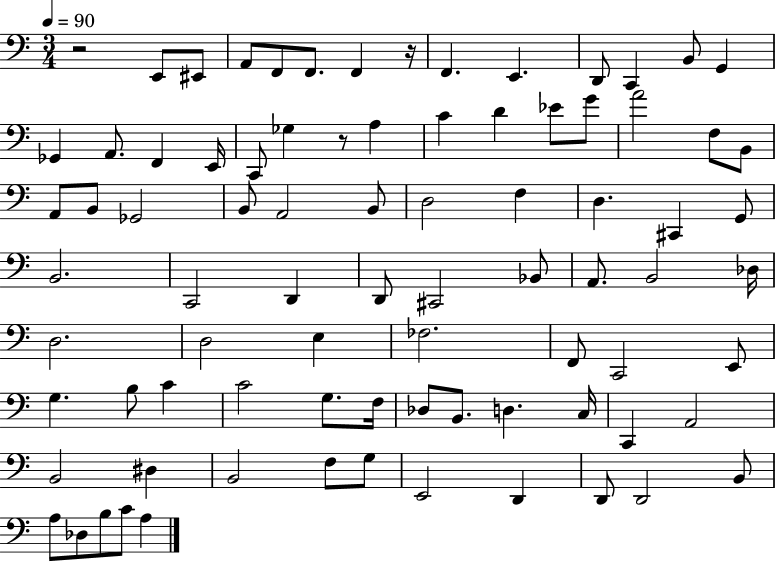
X:1
T:
M:3/4
L:1/8
Q:1/4=90
K:C clef=bass
z4 E,, ^E,, | A,, F,, F,,3/2 F,,2 z/2 | F,,3 E,,3 | D,, C,,2 B,, G,,2 |
_G,,2 A,,3/2 F,,2 E,,/2 | C,, _G,2 z A,2 | C2 D2 _E G | A4 F, B,, |
A,, B,, _G,,4 | B,, A,,4 B,, | D,4 F,2 | D,3 ^C,,2 G,, |
B,,6 | C,,4 D,,2 | D,, ^C,,4 _B,, | A,,3/2 B,,4 _D,/2 |
D,6 | D,4 E,2 | _F,6 | F,, C,,4 E,, |
G,3 B, C2 | C4 G,3/2 F,/2 | _D, B,,3/2 =D,3 C,/2 | C,,2 A,,4 |
B,,4 ^D,2 | B,,4 F, G, | E,,4 D,,2 | D,, D,,4 B,, |
A, _D, B, C A,2 |]